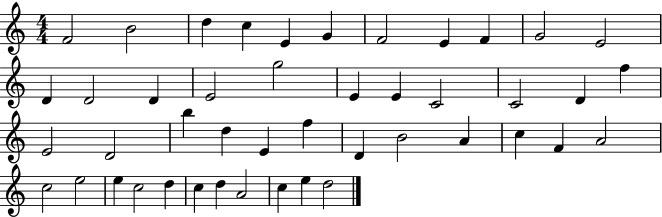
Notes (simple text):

F4/h B4/h D5/q C5/q E4/q G4/q F4/h E4/q F4/q G4/h E4/h D4/q D4/h D4/q E4/h G5/h E4/q E4/q C4/h C4/h D4/q F5/q E4/h D4/h B5/q D5/q E4/q F5/q D4/q B4/h A4/q C5/q F4/q A4/h C5/h E5/h E5/q C5/h D5/q C5/q D5/q A4/h C5/q E5/q D5/h